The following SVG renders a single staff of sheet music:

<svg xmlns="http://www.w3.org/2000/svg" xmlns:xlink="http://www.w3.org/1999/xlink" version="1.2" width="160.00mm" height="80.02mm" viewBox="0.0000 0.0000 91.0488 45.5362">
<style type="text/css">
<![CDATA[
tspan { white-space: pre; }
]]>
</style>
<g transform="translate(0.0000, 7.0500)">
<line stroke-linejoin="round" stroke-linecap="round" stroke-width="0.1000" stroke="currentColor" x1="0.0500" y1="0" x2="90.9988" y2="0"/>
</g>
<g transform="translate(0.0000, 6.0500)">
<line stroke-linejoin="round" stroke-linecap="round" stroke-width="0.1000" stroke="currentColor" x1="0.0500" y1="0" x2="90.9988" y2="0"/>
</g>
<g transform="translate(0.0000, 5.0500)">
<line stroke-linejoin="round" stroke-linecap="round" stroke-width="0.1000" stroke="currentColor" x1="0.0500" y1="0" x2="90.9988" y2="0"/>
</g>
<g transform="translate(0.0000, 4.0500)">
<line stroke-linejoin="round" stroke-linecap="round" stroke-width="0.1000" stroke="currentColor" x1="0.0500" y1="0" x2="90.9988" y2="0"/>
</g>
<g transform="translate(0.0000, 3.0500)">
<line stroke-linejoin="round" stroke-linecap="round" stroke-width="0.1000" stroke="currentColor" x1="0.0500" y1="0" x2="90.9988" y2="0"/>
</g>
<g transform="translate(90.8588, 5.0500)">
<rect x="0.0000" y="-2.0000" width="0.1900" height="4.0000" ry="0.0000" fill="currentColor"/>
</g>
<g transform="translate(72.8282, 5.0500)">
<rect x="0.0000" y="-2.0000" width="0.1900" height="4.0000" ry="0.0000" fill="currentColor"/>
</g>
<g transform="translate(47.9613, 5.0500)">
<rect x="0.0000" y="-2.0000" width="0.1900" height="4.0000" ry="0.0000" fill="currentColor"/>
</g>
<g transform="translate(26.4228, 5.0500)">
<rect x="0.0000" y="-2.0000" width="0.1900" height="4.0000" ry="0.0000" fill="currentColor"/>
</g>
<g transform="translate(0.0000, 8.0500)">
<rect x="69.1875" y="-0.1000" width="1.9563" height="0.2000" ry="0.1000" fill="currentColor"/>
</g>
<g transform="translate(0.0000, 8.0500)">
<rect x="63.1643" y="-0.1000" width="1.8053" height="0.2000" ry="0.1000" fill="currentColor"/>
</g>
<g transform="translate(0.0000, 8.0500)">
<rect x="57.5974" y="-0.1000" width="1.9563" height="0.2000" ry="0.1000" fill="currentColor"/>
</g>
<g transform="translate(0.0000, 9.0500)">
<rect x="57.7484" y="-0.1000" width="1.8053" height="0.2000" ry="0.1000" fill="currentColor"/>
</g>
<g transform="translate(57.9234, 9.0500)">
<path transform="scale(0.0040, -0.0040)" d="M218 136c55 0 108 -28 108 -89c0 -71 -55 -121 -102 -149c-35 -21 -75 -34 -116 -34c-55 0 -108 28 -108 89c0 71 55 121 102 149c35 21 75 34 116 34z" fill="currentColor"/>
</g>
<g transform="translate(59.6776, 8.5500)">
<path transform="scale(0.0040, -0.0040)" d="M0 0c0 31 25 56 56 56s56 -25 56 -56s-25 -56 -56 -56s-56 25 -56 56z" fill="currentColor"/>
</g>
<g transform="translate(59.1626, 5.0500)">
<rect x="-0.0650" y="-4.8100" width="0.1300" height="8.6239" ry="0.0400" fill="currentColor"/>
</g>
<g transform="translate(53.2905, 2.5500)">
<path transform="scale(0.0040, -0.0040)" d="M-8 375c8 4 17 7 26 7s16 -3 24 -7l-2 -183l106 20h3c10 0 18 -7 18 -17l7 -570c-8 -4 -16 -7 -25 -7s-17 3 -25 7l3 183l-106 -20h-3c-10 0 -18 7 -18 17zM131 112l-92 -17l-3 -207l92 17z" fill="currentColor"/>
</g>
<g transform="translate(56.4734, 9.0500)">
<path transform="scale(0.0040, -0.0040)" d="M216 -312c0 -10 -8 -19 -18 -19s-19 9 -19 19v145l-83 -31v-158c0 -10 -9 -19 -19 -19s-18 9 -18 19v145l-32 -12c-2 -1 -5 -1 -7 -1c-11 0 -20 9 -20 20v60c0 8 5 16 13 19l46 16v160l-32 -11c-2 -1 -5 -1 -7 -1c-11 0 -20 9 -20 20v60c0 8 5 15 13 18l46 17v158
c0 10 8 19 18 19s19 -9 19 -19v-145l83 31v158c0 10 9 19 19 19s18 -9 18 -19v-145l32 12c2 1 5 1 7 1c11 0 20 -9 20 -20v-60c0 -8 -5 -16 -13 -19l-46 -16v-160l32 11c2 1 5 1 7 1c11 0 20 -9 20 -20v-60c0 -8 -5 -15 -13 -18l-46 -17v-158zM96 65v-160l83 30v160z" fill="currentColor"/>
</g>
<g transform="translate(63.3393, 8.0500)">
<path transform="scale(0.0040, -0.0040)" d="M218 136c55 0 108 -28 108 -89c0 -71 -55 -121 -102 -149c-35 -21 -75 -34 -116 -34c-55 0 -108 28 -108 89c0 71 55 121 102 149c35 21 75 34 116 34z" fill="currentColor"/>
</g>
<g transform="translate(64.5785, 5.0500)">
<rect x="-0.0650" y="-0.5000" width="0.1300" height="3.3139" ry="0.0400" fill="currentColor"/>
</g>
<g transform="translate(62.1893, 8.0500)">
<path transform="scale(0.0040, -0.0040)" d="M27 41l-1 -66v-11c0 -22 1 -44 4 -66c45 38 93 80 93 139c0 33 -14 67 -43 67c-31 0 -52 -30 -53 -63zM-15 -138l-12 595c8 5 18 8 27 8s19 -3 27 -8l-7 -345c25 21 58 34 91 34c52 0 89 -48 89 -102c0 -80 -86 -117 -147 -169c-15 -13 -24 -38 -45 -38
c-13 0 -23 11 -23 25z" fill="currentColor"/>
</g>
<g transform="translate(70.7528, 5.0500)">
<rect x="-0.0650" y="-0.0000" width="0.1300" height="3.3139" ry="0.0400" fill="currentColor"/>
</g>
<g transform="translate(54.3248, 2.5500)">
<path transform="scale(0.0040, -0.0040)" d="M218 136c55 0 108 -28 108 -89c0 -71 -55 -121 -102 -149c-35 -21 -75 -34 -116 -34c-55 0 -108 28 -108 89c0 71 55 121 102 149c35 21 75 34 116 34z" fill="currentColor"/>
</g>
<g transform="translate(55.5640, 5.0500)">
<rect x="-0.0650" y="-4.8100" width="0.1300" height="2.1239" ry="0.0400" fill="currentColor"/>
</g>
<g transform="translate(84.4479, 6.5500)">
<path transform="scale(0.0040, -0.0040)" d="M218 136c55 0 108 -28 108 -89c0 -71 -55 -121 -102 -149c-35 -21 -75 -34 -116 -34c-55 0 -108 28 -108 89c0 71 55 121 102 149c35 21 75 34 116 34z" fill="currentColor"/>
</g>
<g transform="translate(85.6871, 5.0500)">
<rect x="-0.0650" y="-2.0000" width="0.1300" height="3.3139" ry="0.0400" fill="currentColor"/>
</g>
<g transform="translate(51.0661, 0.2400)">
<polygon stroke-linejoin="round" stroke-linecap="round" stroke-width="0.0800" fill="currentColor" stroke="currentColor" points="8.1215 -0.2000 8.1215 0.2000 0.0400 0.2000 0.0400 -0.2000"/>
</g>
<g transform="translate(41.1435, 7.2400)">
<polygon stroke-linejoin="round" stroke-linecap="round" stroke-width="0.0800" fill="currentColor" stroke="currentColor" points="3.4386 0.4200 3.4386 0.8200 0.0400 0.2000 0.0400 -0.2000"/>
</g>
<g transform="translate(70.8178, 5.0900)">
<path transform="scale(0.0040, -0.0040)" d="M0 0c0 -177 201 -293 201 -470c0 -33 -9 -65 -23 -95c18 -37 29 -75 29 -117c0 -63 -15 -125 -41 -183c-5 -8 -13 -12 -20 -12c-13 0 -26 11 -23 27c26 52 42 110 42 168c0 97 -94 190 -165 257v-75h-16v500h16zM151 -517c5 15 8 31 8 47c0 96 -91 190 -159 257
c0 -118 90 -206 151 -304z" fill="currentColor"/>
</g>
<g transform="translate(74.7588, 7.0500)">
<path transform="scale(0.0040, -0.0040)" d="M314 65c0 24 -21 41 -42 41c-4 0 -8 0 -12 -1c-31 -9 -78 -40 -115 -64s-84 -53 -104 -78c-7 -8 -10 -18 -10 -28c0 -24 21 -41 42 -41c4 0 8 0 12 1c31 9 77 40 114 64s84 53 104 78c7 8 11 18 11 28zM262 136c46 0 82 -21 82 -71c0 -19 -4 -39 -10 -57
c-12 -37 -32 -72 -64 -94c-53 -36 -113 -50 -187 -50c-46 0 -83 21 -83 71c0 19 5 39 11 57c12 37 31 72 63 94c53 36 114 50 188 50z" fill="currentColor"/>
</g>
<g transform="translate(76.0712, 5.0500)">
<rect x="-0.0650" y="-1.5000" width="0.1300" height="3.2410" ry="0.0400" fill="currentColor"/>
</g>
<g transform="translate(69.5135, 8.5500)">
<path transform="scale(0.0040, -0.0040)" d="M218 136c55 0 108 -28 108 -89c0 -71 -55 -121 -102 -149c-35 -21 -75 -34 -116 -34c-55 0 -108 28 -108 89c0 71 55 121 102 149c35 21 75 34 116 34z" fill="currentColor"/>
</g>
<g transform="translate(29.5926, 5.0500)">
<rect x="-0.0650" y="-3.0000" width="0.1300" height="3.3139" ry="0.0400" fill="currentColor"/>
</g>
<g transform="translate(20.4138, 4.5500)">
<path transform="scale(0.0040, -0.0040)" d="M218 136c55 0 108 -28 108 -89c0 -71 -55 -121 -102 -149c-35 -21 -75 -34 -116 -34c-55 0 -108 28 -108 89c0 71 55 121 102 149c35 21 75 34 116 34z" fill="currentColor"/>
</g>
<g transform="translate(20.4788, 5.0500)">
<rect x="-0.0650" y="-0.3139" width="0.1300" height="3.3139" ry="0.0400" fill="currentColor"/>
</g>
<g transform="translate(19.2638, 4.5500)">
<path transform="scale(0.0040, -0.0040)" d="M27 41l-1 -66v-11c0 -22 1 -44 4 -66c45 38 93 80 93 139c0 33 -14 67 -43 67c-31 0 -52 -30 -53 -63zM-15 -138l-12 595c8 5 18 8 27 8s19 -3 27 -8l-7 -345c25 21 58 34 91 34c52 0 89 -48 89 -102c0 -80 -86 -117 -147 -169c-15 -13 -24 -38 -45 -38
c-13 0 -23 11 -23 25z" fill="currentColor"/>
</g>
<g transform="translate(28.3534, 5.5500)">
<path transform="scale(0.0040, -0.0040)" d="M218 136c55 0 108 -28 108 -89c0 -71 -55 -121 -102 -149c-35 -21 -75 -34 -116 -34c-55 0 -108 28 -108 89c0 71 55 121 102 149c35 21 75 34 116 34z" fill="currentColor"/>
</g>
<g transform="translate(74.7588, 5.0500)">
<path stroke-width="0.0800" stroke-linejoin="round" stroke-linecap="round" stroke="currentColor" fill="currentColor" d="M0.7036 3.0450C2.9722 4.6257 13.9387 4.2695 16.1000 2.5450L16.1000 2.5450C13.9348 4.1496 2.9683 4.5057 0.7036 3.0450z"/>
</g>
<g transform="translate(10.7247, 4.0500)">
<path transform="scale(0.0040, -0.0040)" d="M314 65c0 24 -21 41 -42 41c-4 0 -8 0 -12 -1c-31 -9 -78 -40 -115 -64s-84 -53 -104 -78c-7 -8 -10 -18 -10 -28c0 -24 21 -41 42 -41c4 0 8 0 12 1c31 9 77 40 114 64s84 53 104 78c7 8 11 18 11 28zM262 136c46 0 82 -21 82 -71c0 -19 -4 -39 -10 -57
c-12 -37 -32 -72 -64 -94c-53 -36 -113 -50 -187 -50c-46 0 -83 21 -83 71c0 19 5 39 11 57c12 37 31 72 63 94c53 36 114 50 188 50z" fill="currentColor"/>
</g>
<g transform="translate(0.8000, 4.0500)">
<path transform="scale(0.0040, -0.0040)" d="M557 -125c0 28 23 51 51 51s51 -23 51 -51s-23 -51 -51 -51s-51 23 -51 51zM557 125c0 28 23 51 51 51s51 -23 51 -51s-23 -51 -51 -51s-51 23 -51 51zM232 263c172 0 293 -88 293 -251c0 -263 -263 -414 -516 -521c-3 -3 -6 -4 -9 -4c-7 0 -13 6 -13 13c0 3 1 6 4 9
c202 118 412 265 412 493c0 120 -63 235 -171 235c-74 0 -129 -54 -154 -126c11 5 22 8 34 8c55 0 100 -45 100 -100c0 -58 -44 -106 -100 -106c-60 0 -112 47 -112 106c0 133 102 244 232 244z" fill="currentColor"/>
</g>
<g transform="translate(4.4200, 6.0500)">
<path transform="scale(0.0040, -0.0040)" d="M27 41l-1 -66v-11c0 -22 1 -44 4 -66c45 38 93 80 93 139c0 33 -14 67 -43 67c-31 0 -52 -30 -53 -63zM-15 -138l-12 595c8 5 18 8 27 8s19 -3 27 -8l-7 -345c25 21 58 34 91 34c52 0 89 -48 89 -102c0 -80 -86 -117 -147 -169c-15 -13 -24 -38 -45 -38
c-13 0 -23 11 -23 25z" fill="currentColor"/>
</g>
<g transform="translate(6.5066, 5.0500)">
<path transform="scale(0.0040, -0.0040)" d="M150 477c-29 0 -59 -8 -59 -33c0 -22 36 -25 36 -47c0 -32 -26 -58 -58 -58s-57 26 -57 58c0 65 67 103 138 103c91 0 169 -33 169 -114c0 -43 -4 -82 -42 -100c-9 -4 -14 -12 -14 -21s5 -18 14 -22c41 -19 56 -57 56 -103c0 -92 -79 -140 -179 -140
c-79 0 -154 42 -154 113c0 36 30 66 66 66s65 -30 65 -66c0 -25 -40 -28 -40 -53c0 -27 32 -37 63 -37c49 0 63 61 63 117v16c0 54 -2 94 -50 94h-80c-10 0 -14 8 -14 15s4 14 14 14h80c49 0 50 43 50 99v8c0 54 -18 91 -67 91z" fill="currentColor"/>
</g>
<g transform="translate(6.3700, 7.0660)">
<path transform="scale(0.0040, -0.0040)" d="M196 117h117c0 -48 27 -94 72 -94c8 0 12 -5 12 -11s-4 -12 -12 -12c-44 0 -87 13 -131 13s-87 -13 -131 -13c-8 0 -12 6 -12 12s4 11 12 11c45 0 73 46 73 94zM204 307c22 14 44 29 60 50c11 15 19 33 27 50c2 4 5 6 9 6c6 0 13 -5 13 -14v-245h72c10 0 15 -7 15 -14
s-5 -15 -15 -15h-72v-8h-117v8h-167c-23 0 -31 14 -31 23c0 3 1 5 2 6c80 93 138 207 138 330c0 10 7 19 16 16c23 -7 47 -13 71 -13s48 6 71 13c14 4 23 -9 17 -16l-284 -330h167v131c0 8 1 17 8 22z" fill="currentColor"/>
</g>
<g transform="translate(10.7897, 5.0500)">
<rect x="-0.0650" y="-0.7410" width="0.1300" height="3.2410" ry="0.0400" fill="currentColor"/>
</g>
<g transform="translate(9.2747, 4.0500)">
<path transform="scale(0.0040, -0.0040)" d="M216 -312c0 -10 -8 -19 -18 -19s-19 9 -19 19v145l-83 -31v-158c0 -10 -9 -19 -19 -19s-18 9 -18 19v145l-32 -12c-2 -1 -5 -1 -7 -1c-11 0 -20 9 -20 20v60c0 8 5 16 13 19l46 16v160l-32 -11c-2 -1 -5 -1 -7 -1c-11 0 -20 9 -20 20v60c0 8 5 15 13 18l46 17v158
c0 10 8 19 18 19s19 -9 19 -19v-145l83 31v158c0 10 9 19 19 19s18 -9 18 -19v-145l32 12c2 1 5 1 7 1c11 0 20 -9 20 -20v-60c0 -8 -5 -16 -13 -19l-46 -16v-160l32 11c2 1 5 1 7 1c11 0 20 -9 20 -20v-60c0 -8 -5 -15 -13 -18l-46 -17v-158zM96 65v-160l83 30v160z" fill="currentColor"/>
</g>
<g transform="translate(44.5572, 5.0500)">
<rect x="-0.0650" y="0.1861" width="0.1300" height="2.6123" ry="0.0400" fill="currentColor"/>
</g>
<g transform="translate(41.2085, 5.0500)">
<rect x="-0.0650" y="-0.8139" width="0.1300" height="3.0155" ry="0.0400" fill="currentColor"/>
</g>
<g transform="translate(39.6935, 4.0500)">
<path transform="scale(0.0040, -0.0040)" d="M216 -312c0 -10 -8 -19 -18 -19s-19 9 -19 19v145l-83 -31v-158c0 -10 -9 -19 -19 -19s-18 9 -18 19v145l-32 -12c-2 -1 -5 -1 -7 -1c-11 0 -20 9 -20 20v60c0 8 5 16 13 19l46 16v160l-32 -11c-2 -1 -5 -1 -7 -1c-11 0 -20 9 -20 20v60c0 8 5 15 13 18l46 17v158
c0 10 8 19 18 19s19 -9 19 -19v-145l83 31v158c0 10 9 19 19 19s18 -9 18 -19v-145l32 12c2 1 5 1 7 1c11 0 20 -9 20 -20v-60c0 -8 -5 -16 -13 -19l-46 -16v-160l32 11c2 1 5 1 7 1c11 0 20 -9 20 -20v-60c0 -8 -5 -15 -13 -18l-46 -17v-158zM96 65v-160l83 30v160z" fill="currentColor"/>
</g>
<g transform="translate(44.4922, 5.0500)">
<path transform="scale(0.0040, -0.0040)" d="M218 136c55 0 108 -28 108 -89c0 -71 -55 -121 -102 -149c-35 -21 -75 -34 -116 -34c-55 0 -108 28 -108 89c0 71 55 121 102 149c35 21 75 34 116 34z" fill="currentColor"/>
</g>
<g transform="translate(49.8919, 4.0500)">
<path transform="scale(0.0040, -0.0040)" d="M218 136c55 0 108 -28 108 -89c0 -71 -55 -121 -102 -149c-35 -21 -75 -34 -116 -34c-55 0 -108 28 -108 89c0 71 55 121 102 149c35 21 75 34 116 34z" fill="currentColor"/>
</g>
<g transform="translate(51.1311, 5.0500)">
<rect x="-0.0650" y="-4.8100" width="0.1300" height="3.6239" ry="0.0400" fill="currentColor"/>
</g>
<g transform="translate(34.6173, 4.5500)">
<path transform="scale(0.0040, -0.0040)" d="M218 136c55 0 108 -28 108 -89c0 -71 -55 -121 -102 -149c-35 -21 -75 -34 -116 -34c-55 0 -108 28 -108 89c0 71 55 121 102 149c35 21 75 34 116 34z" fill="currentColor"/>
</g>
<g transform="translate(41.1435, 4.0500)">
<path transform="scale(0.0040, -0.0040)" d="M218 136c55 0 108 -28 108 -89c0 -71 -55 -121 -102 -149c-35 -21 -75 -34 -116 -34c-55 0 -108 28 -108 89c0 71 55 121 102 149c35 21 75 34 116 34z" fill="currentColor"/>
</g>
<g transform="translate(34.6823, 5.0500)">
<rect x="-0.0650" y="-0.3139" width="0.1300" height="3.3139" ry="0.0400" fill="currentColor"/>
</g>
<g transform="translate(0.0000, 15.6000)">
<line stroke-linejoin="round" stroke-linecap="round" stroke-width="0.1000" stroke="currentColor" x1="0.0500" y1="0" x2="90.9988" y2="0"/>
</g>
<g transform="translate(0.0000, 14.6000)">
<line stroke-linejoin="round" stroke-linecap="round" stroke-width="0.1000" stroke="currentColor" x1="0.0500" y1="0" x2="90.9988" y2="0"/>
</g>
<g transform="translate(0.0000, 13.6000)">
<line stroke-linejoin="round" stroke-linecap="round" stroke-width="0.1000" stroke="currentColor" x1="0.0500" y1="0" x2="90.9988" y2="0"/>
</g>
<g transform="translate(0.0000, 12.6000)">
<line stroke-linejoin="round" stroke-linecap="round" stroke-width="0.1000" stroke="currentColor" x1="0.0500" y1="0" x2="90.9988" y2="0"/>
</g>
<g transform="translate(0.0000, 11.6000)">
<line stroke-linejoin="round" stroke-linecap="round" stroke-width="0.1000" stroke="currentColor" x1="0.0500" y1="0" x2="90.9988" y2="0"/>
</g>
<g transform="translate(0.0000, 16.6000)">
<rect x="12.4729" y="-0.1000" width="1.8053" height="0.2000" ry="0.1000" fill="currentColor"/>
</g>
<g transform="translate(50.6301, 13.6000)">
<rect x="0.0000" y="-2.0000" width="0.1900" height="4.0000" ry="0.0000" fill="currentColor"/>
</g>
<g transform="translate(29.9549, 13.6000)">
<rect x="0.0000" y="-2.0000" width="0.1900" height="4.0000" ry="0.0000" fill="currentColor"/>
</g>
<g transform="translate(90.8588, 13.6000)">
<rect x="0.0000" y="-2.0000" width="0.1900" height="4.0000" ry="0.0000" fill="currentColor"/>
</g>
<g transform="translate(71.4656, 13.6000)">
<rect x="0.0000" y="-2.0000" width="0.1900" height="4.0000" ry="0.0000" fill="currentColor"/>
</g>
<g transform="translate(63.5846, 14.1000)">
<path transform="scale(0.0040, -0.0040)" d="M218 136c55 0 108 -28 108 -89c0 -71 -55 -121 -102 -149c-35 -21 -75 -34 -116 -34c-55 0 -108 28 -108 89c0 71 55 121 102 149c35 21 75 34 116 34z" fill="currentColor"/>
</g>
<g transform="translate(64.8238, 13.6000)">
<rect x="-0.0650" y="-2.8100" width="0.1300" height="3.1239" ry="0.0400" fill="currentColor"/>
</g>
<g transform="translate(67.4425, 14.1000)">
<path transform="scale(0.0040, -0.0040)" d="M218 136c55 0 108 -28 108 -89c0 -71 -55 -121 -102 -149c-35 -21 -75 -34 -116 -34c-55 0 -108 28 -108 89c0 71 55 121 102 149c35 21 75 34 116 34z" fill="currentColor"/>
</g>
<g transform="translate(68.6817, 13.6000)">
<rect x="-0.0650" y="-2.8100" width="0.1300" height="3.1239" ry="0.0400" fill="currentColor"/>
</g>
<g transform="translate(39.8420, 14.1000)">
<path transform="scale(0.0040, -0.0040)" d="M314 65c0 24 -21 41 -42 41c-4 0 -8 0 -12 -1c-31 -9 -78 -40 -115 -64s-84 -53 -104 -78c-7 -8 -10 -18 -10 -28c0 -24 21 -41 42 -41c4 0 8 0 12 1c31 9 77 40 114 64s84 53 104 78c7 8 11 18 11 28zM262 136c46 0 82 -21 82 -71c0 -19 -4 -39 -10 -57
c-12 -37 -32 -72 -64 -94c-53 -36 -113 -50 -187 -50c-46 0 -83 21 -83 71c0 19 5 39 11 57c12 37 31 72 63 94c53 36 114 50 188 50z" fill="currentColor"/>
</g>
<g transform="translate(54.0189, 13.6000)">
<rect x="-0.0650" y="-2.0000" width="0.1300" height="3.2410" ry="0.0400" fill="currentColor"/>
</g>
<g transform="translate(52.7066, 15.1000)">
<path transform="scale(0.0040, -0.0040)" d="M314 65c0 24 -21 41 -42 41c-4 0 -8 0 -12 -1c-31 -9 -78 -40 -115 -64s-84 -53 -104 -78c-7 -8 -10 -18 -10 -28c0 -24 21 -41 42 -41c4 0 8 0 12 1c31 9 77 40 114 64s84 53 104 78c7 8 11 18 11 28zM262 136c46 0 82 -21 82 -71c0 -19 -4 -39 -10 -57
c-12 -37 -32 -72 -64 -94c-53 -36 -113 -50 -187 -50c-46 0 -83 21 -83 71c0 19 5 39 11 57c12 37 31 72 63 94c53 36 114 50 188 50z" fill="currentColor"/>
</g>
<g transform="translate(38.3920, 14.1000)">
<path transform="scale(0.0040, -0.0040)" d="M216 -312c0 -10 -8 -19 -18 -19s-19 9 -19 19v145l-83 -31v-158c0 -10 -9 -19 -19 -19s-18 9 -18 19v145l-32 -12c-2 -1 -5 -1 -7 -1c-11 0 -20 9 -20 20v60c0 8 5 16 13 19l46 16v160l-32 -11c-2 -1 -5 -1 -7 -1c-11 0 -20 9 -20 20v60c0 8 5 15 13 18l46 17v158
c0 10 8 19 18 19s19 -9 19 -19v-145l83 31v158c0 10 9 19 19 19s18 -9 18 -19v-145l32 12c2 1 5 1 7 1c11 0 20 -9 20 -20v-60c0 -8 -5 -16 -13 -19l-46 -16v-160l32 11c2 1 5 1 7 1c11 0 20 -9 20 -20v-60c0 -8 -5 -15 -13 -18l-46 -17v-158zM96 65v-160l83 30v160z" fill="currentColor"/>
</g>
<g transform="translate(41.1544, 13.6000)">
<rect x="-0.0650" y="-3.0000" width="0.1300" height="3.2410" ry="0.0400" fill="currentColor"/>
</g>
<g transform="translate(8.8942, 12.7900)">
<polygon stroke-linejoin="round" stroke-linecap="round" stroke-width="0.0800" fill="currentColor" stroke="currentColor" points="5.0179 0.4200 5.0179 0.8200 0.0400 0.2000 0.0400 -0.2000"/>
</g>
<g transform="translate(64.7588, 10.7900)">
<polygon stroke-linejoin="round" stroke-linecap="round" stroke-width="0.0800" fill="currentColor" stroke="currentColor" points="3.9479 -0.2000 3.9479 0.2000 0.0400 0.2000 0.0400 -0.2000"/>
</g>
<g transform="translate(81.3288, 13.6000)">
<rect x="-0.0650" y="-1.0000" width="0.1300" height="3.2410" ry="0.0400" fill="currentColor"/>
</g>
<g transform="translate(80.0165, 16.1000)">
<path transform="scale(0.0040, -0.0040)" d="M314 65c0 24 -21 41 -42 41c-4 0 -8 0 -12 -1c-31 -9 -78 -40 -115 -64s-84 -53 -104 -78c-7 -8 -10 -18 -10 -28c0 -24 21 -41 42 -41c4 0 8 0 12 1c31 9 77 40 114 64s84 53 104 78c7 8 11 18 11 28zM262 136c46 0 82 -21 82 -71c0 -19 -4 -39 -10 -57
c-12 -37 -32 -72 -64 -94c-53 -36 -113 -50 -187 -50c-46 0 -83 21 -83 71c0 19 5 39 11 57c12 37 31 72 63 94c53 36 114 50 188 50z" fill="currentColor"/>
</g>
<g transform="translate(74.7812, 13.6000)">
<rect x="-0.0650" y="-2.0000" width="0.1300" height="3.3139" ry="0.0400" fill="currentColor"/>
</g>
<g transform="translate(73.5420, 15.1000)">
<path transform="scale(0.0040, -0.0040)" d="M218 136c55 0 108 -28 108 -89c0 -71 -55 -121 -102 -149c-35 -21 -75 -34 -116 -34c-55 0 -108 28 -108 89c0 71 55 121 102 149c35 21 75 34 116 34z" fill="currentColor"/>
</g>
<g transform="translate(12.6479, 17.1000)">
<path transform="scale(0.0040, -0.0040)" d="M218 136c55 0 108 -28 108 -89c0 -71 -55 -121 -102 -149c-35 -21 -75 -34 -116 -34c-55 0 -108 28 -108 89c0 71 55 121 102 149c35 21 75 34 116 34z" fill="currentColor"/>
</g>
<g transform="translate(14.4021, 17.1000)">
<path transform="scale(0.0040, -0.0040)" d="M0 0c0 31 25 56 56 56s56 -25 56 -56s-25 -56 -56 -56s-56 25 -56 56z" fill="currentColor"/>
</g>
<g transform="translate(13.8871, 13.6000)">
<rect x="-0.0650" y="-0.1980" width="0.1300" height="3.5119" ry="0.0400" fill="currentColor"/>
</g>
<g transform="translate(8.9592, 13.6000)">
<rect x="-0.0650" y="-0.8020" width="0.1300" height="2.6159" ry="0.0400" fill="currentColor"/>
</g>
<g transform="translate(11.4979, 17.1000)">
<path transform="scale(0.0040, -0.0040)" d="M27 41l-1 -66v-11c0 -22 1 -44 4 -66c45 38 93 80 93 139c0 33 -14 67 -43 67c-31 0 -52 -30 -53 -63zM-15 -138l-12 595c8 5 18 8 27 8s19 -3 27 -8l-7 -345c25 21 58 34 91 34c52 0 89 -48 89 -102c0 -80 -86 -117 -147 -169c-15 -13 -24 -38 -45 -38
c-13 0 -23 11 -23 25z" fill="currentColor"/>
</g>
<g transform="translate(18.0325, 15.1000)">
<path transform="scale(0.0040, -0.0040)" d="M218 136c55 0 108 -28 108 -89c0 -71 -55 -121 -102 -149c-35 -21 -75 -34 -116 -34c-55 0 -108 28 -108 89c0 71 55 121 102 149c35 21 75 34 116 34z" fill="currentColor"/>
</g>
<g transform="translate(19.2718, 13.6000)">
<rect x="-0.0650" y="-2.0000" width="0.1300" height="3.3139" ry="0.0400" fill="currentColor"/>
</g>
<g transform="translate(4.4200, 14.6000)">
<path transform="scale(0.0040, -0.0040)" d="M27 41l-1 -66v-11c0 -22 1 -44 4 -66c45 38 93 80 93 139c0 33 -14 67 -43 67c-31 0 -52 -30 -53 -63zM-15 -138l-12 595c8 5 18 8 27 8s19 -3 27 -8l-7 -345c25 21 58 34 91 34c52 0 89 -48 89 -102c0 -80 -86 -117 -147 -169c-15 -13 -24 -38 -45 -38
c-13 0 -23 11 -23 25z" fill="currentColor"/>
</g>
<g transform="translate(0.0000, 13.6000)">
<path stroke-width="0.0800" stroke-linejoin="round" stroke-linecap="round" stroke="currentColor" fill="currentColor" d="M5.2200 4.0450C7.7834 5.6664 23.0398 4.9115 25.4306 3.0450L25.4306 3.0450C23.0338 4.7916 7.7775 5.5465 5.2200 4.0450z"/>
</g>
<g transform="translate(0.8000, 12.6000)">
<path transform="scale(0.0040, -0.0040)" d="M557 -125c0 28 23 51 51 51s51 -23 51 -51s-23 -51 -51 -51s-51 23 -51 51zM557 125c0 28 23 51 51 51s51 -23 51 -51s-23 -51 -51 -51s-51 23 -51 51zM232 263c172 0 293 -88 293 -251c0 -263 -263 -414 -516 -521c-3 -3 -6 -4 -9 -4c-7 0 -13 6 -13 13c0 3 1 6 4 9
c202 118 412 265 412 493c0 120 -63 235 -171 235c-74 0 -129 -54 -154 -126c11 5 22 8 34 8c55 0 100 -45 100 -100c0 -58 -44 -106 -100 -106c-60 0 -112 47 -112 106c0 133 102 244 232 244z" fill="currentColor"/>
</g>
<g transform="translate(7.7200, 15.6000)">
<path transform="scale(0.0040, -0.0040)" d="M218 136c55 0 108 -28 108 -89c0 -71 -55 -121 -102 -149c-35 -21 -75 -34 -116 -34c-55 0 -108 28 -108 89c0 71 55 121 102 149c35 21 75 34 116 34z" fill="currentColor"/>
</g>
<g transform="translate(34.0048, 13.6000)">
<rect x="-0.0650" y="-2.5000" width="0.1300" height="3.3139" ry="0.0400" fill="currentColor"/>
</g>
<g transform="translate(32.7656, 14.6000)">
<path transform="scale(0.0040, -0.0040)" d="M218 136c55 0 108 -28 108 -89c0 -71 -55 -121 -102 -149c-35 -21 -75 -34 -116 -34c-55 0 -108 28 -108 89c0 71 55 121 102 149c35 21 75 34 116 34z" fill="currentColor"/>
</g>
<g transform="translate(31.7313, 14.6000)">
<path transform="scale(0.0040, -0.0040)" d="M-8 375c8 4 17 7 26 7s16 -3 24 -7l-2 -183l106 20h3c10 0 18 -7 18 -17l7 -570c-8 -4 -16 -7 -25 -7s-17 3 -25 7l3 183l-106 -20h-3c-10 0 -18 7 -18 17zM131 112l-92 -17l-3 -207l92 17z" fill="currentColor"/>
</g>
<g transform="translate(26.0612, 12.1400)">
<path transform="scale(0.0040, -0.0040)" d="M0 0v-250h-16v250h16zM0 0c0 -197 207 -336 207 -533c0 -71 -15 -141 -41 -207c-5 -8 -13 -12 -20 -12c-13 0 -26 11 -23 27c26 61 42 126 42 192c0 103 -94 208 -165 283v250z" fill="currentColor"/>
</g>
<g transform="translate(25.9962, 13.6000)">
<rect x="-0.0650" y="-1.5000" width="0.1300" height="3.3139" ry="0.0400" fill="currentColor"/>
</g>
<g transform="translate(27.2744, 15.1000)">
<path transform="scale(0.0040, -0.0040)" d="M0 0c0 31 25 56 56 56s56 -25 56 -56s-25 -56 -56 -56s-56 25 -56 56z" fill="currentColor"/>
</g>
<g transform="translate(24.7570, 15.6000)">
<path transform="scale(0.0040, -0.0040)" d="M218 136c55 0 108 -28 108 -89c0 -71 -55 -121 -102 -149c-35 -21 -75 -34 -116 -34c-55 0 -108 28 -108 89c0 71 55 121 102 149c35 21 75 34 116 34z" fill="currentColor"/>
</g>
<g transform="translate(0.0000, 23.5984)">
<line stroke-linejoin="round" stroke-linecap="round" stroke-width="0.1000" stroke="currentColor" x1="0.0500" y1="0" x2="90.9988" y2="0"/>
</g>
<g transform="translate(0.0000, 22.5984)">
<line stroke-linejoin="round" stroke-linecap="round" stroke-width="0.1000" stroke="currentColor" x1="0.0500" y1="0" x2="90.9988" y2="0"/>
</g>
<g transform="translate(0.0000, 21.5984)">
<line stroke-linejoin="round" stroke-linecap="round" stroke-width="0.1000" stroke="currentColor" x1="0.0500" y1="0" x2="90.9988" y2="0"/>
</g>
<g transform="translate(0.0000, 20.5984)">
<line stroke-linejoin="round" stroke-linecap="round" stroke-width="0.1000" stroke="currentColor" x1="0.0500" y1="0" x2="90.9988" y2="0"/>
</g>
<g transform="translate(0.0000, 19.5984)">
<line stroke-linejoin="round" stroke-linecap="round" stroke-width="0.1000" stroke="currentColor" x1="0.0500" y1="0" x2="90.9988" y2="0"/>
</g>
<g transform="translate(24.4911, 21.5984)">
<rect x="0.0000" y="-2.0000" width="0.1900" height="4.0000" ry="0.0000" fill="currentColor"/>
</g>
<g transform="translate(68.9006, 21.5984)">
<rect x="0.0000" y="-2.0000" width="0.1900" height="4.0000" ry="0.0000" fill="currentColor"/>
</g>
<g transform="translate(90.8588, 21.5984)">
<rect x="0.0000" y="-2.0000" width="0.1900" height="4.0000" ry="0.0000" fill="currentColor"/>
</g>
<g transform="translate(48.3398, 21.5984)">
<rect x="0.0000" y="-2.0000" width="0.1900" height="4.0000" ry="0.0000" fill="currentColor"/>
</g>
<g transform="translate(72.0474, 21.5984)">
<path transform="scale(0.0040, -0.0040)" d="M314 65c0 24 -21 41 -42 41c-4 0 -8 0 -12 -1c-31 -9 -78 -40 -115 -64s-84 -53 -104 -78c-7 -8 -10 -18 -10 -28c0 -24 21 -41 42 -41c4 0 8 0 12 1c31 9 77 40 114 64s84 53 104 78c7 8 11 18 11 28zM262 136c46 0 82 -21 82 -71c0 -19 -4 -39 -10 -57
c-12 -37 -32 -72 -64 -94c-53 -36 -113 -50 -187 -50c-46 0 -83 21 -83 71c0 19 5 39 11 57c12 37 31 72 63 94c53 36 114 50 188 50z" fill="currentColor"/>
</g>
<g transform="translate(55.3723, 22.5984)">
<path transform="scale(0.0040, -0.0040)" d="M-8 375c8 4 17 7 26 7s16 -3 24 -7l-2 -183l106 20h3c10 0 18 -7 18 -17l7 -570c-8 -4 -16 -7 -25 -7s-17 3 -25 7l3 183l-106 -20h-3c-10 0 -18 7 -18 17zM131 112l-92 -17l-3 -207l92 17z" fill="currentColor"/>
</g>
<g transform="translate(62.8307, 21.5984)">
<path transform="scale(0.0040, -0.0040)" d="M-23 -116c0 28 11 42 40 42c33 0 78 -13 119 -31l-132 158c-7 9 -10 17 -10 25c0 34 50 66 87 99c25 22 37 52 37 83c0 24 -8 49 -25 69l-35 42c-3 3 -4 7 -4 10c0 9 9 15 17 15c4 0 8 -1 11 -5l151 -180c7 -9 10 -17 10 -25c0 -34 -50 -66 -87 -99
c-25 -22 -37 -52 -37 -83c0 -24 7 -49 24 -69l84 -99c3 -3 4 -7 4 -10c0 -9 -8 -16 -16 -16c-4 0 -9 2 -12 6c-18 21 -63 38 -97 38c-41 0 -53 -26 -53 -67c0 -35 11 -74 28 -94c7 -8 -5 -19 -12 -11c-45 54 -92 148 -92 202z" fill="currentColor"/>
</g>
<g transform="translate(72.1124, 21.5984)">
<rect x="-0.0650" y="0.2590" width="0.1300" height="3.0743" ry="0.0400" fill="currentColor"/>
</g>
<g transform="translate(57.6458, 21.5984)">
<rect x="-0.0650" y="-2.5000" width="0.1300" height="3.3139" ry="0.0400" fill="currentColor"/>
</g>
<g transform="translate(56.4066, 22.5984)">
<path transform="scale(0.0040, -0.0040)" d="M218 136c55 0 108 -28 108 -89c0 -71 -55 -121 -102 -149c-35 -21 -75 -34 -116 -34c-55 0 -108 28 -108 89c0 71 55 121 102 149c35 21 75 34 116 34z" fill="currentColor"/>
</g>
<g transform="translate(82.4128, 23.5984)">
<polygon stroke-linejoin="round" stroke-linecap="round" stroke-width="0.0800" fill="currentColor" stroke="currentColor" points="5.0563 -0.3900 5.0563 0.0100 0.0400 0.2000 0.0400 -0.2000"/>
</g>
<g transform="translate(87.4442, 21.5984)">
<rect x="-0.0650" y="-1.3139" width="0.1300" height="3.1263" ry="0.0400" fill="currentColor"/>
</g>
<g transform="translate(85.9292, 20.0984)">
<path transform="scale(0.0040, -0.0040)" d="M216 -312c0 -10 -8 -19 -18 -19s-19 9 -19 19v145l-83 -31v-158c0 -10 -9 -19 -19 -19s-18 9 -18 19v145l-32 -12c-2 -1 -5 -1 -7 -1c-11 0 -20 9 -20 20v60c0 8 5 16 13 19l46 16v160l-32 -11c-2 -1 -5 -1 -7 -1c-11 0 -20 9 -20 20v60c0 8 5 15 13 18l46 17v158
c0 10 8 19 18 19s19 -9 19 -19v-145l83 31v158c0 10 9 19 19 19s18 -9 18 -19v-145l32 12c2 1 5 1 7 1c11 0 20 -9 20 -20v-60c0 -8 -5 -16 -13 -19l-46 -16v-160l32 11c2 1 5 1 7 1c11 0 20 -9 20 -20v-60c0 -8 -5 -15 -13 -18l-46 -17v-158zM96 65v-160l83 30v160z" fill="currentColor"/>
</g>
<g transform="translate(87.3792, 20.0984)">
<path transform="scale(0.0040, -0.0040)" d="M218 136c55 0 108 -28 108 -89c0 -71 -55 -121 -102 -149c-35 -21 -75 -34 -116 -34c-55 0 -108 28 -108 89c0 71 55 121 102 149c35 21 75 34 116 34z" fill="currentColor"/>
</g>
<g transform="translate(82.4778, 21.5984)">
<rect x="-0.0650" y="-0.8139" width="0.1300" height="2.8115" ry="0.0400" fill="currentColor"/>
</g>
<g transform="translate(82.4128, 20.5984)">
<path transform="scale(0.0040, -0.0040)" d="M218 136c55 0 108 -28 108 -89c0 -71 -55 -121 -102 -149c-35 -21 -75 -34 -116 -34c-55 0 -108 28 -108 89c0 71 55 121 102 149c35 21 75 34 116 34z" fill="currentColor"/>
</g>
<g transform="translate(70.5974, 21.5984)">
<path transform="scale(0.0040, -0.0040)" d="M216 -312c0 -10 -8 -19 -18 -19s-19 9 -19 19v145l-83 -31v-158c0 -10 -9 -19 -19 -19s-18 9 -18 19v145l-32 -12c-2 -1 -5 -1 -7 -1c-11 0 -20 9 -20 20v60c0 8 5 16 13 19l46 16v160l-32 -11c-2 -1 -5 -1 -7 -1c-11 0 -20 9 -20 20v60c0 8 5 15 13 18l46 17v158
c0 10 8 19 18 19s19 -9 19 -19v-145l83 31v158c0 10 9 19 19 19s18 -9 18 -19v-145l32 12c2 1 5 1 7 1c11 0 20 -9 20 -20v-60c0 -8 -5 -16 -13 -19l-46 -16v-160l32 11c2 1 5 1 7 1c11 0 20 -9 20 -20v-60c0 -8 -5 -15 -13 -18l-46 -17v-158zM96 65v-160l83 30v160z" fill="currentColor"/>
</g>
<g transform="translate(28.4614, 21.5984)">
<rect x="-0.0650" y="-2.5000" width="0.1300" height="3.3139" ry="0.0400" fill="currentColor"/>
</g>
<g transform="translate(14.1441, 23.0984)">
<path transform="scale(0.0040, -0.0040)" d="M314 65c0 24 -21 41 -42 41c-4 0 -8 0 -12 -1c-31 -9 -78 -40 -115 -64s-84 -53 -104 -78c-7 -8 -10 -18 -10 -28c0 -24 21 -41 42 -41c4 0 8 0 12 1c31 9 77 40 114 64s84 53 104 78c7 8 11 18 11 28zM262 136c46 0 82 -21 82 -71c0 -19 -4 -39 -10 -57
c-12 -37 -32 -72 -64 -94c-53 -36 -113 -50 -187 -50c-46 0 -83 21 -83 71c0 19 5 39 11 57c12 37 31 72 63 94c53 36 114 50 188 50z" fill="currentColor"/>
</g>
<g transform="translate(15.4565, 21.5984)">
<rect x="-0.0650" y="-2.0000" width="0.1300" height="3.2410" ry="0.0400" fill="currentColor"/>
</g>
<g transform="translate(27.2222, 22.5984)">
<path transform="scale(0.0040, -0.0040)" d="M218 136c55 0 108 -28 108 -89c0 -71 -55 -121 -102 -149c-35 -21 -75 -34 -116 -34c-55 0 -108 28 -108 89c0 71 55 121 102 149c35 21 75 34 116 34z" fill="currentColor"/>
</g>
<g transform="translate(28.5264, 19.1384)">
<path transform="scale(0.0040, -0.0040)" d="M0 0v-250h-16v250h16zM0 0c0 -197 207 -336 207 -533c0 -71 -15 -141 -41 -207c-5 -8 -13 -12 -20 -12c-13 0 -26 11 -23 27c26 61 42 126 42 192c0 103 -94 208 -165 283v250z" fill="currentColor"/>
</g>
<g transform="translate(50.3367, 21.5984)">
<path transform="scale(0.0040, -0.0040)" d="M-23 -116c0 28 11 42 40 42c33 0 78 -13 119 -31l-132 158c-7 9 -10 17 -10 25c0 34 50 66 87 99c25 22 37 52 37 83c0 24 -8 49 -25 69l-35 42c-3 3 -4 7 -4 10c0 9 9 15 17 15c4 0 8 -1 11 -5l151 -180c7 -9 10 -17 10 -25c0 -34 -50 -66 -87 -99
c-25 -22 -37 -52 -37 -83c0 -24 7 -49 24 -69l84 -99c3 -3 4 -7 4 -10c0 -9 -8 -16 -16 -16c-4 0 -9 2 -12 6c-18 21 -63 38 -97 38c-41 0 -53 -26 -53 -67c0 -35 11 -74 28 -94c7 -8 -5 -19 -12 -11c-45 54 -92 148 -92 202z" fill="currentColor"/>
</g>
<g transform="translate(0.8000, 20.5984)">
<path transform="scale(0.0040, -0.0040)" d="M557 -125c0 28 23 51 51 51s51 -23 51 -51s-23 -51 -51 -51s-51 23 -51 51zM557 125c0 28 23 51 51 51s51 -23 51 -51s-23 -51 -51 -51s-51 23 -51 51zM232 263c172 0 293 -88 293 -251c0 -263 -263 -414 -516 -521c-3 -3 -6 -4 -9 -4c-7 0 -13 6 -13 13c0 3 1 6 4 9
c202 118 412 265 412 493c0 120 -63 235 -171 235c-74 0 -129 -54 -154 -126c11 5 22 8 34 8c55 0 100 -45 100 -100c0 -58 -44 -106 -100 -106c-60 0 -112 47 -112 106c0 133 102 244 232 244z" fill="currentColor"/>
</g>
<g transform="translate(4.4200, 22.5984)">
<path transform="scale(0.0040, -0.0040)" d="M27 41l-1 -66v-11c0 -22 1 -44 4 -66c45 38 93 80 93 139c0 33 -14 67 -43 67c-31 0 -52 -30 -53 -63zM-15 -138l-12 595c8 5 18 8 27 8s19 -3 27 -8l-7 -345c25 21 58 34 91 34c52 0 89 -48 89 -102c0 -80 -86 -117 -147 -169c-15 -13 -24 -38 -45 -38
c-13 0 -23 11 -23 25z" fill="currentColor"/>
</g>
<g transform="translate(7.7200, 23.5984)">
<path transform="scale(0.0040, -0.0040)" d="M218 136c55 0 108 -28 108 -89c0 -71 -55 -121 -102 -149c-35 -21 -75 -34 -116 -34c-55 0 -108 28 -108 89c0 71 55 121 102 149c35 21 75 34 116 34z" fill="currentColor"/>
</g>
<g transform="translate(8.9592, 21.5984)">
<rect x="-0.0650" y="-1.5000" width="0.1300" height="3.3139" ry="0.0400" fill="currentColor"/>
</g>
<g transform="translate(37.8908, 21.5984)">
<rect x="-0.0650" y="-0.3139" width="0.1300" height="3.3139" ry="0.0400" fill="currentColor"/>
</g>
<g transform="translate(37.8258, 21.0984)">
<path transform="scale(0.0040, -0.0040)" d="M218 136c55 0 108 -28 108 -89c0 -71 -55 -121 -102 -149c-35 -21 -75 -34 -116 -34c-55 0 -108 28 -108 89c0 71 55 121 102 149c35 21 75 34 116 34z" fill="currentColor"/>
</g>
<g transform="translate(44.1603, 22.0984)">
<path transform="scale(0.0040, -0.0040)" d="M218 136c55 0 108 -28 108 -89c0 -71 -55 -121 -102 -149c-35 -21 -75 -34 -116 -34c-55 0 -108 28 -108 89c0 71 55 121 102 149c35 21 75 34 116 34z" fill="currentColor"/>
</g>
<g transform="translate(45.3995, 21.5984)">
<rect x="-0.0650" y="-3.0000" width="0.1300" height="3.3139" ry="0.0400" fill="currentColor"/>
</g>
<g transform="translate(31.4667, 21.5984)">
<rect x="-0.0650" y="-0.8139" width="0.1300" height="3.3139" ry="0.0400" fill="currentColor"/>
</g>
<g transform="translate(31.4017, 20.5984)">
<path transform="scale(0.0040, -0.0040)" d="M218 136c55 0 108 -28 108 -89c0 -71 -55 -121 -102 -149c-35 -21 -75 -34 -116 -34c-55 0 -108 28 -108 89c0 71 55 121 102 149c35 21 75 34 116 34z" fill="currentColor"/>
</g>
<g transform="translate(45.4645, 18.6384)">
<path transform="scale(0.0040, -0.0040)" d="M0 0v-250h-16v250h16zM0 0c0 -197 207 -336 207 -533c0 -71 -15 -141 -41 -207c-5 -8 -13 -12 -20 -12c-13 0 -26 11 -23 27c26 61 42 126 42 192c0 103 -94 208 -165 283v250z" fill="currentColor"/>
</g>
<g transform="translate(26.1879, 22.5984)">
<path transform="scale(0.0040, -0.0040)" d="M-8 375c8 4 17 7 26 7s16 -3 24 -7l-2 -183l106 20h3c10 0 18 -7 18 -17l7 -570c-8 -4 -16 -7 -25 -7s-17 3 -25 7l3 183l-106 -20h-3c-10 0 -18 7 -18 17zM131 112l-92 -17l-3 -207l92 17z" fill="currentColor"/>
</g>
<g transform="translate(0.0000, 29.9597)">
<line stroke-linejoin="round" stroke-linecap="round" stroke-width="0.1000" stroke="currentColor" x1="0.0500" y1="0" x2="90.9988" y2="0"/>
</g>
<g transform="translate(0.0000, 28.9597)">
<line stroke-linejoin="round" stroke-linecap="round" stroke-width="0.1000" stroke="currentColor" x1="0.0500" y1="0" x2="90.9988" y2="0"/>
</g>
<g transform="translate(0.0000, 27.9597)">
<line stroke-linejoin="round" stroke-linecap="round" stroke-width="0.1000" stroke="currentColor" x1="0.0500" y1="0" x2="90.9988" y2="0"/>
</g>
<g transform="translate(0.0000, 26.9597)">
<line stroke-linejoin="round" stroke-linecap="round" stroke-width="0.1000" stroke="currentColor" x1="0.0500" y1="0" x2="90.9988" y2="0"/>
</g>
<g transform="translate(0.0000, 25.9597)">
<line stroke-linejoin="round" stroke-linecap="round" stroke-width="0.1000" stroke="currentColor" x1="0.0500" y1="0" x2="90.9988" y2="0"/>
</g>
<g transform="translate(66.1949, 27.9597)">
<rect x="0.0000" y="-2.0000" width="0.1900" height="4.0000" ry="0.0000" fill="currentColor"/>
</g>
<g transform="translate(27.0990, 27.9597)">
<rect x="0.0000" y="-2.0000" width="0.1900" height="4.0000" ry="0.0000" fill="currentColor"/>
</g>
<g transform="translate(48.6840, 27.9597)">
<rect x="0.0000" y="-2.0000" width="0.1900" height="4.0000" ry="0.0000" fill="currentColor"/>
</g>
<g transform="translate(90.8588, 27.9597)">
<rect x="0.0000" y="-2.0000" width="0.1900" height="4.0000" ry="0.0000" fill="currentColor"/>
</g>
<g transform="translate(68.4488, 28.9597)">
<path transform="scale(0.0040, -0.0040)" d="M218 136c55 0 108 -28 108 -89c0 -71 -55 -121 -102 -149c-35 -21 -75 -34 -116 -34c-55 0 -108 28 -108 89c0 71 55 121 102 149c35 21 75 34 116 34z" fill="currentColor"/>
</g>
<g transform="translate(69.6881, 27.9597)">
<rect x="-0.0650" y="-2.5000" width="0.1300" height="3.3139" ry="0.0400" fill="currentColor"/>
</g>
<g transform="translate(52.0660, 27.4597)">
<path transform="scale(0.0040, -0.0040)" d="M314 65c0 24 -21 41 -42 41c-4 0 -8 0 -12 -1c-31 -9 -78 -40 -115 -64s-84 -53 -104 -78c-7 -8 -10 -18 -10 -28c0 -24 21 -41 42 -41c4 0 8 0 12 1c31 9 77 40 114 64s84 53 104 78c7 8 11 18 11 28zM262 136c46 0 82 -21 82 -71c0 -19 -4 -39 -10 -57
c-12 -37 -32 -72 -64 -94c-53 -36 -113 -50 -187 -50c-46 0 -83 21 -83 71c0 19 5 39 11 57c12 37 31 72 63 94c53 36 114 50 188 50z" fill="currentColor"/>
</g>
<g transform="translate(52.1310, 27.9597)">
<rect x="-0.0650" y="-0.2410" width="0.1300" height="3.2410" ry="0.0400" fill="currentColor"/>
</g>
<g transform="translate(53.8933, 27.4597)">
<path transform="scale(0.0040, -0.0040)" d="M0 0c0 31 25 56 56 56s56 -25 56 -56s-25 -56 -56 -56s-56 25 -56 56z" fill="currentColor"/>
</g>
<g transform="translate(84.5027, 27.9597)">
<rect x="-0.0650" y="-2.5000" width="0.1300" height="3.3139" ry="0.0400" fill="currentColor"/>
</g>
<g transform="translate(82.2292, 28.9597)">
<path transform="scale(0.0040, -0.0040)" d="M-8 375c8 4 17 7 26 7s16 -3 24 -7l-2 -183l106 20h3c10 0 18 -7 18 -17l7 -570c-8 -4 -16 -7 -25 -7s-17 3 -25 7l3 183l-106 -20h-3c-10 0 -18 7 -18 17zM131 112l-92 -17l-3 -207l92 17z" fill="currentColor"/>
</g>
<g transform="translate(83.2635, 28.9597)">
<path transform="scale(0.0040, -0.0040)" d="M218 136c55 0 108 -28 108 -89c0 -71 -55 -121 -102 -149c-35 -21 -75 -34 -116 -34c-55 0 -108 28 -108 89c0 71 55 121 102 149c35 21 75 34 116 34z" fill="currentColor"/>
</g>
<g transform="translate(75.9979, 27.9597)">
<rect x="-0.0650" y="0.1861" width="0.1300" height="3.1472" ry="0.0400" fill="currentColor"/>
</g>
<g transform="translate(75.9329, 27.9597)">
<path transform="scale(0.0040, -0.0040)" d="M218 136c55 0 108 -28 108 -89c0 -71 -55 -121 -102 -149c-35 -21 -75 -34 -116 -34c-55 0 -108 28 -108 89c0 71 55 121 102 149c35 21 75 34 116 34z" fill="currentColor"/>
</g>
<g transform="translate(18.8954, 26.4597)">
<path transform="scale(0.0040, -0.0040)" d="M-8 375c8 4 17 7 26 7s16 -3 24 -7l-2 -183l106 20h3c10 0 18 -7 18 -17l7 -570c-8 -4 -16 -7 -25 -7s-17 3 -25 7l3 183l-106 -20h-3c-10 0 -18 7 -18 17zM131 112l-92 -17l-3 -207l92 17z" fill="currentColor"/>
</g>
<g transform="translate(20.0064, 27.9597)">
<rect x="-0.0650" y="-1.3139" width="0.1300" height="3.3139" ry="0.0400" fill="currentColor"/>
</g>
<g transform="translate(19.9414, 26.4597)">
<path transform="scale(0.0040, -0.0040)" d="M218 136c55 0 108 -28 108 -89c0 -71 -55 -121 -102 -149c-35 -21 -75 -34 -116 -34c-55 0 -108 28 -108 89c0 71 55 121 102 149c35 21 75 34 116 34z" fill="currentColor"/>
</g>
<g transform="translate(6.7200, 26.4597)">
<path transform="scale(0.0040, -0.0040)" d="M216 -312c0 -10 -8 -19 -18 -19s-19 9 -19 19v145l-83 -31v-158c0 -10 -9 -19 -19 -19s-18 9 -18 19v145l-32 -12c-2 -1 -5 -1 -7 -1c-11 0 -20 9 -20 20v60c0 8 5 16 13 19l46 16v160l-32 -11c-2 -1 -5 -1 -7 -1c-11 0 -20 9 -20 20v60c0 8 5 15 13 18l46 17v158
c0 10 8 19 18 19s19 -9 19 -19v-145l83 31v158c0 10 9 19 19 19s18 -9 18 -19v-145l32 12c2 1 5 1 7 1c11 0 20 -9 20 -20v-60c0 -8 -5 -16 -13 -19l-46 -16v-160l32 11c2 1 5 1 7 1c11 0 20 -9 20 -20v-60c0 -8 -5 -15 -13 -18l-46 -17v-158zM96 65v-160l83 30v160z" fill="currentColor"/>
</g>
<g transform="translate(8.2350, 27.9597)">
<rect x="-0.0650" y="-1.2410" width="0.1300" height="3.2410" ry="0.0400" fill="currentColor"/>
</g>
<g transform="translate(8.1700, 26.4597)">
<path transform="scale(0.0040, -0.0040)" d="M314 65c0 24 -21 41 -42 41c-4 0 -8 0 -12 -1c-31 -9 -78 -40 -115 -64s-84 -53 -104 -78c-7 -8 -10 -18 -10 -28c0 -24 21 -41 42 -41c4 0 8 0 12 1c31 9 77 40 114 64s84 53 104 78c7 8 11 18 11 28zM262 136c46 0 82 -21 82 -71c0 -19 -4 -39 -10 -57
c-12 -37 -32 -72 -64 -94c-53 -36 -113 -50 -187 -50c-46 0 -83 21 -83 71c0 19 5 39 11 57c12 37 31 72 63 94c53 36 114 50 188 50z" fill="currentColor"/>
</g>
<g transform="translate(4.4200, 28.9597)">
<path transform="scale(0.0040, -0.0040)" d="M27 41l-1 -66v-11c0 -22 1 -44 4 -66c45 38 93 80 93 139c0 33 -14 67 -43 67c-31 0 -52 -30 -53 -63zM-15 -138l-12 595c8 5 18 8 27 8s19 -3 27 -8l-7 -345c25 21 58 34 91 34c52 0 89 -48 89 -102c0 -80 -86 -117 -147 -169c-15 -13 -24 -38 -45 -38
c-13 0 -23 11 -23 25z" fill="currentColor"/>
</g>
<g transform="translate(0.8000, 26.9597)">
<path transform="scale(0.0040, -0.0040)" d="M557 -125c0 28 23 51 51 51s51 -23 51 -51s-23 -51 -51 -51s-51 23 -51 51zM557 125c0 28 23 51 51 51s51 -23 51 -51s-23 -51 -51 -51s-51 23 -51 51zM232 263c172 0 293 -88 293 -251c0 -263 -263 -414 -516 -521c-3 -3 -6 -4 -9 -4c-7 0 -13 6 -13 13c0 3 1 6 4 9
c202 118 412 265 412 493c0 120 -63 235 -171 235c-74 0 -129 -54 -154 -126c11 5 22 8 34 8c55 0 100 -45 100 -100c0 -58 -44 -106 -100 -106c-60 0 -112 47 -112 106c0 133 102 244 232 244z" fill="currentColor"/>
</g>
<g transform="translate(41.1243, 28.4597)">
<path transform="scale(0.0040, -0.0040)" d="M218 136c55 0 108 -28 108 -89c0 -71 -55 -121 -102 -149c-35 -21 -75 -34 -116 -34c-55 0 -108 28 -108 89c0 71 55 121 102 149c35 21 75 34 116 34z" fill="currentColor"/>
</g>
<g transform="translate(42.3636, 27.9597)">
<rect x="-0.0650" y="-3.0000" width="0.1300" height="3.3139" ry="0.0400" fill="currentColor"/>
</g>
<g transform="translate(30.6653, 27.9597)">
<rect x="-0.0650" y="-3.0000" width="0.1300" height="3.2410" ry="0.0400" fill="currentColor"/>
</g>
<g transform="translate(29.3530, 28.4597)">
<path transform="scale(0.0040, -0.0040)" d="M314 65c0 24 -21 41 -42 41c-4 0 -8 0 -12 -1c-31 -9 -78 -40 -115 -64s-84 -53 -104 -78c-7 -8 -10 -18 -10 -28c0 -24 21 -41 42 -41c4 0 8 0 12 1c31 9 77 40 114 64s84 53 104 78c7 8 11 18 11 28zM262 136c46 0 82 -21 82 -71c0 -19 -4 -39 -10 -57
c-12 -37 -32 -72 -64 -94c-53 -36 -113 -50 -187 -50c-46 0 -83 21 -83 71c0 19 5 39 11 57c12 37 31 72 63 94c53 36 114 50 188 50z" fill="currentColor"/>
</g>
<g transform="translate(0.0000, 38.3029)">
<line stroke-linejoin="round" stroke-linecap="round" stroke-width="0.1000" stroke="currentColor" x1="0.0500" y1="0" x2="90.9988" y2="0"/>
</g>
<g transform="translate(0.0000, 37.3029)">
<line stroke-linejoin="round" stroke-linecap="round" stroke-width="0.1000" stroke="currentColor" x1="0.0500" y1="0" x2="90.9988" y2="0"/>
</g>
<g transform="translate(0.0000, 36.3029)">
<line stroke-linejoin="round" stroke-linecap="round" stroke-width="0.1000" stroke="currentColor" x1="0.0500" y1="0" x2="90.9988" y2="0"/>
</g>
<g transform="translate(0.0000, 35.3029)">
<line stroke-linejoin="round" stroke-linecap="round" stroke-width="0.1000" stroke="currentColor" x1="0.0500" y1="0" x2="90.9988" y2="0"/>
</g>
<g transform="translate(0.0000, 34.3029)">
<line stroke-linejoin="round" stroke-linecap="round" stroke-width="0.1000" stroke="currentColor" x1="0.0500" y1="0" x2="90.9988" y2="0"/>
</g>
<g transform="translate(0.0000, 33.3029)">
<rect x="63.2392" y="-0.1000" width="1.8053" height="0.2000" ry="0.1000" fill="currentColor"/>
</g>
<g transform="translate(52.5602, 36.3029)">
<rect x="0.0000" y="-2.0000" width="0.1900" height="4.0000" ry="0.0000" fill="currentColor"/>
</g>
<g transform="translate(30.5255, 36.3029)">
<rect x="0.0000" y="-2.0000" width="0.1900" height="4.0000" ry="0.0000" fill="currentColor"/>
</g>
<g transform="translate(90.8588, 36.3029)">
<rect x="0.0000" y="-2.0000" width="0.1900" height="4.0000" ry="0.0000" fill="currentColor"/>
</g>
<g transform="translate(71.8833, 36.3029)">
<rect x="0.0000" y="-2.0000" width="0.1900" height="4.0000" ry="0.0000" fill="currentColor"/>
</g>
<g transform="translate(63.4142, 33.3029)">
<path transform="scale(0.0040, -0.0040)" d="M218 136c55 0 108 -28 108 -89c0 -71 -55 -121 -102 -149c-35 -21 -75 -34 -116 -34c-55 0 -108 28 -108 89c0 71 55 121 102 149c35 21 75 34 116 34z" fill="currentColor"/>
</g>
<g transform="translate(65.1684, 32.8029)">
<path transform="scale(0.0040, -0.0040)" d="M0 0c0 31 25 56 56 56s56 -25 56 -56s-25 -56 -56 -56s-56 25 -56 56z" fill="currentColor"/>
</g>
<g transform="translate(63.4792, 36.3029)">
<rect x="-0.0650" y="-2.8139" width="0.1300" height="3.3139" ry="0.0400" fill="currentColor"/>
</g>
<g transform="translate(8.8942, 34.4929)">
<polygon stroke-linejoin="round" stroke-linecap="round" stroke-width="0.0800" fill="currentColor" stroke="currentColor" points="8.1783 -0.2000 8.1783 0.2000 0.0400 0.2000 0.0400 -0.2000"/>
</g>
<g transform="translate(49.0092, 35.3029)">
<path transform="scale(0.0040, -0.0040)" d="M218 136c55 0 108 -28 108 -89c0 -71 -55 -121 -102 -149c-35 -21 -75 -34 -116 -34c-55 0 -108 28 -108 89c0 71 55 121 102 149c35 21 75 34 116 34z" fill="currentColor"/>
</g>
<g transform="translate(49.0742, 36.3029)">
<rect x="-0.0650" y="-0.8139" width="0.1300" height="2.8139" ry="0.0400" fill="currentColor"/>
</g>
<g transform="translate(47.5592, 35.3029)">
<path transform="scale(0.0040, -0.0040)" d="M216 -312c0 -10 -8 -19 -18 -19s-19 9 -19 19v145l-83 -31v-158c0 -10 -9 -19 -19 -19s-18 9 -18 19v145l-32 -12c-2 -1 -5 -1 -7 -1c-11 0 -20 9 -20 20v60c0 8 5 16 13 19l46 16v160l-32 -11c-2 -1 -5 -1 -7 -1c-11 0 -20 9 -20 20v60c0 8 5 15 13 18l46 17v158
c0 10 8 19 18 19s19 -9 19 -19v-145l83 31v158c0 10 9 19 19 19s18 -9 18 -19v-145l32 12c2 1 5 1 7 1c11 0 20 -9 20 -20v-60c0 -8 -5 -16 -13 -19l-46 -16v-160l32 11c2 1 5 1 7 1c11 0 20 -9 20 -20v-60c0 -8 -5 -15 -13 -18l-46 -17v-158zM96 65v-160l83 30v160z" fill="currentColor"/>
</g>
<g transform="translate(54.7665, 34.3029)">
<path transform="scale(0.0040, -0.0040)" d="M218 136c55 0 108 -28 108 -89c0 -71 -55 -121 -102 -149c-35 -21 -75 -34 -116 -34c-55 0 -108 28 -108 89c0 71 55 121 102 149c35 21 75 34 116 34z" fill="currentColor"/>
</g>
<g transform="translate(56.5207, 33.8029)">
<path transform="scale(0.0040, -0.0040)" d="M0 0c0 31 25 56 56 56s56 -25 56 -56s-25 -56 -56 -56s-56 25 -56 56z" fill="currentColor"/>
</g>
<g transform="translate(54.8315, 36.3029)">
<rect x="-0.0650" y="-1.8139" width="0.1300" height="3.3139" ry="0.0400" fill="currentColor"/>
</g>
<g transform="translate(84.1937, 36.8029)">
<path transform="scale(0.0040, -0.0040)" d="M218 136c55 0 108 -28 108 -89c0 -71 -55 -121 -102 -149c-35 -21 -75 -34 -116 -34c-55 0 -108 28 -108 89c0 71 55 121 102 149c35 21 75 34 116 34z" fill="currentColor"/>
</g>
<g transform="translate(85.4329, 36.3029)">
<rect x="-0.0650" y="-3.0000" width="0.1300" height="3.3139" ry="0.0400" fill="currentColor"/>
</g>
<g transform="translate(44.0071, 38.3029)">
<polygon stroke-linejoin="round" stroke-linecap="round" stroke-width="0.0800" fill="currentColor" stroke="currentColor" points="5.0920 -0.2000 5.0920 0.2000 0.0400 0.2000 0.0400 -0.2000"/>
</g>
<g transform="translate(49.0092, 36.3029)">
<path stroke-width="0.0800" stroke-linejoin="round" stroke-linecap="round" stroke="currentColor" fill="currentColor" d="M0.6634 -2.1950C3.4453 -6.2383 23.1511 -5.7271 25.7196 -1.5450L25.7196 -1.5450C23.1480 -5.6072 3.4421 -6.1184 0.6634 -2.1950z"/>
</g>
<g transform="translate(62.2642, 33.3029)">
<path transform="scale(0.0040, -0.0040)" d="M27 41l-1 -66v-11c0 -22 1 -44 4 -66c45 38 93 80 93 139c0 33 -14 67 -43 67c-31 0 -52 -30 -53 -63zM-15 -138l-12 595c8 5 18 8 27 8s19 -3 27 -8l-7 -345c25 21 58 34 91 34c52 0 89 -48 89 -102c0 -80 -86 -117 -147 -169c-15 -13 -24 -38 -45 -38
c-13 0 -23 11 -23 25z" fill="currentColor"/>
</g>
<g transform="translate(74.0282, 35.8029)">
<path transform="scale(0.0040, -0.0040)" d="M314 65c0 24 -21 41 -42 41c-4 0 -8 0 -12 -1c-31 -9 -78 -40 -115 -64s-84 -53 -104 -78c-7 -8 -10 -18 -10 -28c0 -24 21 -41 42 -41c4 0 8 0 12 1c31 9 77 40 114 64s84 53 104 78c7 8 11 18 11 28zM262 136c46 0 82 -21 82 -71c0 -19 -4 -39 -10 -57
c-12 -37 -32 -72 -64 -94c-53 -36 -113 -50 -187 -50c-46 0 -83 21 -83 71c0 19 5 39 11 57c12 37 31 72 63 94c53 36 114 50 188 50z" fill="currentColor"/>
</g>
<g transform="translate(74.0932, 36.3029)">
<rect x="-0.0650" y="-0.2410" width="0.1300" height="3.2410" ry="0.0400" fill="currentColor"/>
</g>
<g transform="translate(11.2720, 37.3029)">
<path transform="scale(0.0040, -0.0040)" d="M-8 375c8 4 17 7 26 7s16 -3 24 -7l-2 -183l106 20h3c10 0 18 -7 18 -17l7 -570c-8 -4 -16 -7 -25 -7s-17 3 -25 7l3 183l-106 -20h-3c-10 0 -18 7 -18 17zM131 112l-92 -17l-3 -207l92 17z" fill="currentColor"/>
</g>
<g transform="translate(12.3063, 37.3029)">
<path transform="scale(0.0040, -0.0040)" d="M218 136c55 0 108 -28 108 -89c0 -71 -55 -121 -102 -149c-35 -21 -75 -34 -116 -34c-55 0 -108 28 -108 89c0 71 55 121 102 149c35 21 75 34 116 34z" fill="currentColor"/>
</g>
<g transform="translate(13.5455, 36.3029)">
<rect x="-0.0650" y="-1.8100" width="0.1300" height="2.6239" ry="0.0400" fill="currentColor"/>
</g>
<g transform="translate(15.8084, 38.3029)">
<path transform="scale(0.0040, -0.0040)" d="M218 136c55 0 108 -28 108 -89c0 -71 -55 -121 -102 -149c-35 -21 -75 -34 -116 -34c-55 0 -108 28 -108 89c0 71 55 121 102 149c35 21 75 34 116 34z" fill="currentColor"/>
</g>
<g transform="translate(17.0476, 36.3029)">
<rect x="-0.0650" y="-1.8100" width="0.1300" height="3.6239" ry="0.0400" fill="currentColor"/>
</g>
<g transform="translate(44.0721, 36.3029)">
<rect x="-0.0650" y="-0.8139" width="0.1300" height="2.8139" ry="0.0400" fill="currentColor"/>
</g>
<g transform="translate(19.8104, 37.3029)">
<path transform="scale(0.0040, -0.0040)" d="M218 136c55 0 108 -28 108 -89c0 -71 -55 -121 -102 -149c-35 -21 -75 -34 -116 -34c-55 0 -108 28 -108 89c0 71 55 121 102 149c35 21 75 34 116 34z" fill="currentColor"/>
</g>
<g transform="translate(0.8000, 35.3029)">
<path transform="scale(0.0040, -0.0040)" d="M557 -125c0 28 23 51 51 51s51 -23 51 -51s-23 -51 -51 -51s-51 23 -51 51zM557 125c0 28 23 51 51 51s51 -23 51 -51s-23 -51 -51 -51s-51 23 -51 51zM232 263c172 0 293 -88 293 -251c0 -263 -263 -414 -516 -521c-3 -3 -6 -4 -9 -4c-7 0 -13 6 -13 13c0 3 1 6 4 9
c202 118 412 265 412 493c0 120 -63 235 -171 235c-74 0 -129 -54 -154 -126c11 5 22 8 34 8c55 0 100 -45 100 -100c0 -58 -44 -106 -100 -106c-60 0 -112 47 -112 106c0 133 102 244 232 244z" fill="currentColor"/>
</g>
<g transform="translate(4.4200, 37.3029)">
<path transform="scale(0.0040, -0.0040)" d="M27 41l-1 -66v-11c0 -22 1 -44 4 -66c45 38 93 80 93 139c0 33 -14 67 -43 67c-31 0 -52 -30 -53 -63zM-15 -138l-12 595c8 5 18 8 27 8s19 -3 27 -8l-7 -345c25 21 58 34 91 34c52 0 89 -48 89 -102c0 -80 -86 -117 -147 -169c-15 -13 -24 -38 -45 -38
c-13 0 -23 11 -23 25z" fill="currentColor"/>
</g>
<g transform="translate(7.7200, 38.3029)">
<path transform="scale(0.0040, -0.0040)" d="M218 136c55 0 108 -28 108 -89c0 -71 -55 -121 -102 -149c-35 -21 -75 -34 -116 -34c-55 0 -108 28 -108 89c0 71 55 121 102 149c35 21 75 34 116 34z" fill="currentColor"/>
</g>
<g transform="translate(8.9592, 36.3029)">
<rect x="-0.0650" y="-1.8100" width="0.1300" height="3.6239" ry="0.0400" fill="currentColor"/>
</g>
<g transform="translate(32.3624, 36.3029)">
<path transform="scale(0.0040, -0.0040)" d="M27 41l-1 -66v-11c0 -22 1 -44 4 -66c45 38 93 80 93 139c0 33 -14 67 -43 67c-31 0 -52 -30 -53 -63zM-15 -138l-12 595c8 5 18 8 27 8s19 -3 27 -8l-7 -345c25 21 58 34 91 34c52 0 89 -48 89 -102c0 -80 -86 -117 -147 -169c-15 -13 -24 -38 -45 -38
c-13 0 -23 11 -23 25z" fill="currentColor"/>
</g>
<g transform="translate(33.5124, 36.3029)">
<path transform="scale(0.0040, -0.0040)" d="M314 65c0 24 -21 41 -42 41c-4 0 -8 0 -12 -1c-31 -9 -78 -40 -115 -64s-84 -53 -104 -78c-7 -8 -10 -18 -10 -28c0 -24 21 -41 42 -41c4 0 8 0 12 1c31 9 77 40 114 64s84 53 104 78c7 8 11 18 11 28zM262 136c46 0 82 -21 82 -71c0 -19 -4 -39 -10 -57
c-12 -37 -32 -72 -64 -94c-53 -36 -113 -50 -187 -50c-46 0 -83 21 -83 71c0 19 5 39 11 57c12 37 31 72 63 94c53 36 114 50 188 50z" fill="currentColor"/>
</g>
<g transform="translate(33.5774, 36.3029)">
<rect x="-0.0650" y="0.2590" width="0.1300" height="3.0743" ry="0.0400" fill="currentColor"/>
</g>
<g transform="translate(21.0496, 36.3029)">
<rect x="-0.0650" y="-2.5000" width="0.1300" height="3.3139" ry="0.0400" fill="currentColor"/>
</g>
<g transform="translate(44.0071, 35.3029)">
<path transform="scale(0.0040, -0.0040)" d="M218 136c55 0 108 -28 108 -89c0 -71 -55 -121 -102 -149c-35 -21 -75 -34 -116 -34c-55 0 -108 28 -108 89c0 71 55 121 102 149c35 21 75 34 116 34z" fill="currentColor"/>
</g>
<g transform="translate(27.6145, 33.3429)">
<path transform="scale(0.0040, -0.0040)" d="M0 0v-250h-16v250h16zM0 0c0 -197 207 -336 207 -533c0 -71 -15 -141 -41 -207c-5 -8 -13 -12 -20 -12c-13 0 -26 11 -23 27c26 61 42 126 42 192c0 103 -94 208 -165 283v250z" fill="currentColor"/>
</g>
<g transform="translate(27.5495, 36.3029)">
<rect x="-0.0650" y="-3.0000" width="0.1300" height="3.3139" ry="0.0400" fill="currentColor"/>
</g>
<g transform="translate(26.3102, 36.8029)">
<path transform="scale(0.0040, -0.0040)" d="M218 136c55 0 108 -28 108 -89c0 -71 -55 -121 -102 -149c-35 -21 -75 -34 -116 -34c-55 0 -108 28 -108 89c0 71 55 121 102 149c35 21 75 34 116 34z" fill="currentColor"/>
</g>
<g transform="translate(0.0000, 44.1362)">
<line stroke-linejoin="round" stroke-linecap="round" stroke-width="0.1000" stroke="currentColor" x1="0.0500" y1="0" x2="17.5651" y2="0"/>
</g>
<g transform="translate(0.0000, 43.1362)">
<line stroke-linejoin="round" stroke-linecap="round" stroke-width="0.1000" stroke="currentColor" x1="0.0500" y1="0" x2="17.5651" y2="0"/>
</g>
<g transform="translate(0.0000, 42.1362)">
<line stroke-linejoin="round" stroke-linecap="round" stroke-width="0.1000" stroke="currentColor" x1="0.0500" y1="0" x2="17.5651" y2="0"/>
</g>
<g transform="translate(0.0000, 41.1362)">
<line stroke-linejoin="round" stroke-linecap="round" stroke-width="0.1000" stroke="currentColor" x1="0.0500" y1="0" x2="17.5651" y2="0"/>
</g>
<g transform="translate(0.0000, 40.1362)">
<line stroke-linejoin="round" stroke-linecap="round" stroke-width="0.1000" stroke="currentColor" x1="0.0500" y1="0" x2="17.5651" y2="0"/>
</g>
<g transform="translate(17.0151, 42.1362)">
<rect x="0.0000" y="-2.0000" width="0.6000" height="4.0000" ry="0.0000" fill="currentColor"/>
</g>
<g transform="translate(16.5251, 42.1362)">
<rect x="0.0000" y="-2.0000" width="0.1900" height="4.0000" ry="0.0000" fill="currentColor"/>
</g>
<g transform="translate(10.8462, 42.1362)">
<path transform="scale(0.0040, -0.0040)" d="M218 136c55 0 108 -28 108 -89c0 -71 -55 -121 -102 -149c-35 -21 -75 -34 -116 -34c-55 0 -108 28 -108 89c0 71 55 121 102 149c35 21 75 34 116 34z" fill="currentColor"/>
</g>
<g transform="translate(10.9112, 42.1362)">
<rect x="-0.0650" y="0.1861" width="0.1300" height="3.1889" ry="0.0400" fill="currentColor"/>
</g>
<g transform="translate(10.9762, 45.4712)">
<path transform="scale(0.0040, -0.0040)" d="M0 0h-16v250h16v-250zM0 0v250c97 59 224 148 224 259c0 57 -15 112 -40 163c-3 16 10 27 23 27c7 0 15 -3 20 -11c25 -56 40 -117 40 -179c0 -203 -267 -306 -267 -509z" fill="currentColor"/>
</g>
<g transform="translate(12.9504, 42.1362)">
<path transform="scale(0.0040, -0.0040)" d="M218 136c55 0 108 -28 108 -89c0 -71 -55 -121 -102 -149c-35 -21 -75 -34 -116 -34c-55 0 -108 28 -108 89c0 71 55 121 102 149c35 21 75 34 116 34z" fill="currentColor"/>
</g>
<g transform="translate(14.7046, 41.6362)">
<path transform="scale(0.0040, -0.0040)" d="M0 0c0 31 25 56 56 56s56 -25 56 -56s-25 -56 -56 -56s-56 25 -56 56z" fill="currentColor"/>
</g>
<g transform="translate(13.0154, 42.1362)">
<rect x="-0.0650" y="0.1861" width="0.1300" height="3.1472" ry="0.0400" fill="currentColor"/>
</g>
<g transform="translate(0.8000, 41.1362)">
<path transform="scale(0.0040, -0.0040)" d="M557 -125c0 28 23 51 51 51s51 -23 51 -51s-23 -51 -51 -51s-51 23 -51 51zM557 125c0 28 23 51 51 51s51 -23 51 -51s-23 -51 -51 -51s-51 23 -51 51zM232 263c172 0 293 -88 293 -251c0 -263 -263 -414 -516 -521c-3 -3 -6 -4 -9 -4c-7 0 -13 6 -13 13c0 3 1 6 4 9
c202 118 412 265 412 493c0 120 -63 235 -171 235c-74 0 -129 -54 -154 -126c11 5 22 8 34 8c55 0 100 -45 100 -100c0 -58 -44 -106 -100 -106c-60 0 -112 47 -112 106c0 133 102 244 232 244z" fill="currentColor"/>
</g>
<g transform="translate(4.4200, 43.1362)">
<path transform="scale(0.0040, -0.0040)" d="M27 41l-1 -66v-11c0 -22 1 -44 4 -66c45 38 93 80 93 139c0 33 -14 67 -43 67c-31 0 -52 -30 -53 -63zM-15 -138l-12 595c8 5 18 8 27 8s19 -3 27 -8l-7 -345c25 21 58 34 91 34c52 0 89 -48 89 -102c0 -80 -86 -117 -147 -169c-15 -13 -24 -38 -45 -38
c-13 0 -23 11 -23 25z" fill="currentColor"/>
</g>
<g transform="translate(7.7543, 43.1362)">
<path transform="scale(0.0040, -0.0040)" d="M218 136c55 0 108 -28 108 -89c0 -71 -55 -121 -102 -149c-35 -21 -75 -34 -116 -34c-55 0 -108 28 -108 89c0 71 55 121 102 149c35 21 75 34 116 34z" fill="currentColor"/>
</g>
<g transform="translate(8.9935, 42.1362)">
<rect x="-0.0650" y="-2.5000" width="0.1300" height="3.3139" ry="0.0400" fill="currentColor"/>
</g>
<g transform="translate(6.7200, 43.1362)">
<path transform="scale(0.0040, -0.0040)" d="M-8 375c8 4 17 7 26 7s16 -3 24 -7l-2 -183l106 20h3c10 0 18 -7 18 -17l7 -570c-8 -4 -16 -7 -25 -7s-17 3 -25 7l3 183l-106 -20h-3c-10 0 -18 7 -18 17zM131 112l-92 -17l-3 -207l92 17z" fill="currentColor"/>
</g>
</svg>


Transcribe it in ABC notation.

X:1
T:
M:3/4
L:1/8
K:F clef=bass
^F,4 _E,2 | C,2 E,2 ^F, D, | F, =B, ^C,,3/2 _E,,2 D,,/2 | (G,,4 A,,2 |
G,, _D,,3/2 A,,2 G,,3/2) | =B,,2 ^C,4 | A,,4 C, C, | A,,2 F,,4 |
G,,2 A,,4 | =B,, F,2 E,2 C, | z2 =B,,2 z2 | ^D,4 F, ^G, |
^G,4 =G,2 | C,4 C,2 | E,6 | B,,2 D,2 =B,,2 |
G,, =B,, G,, =B,,2 C, | _D,4 F, (^F, | A,3 _C3 | E,4) C,2 |
=B,,2 D, D,3 |]